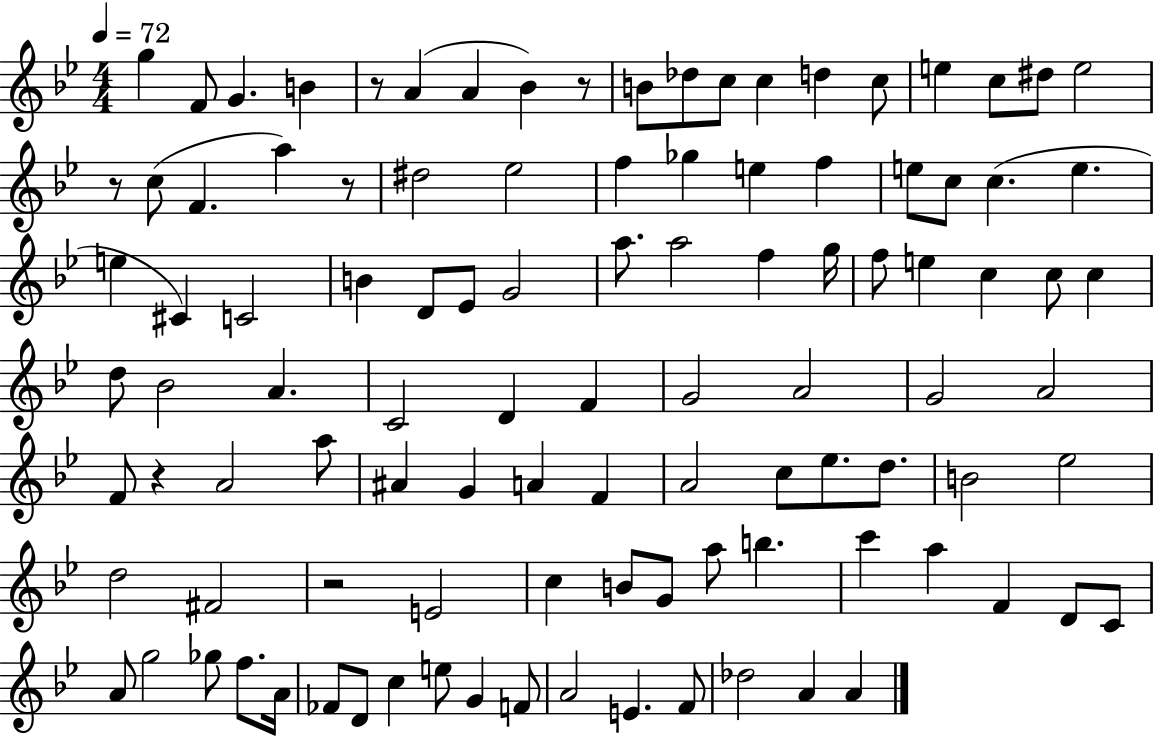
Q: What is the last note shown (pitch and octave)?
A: A4